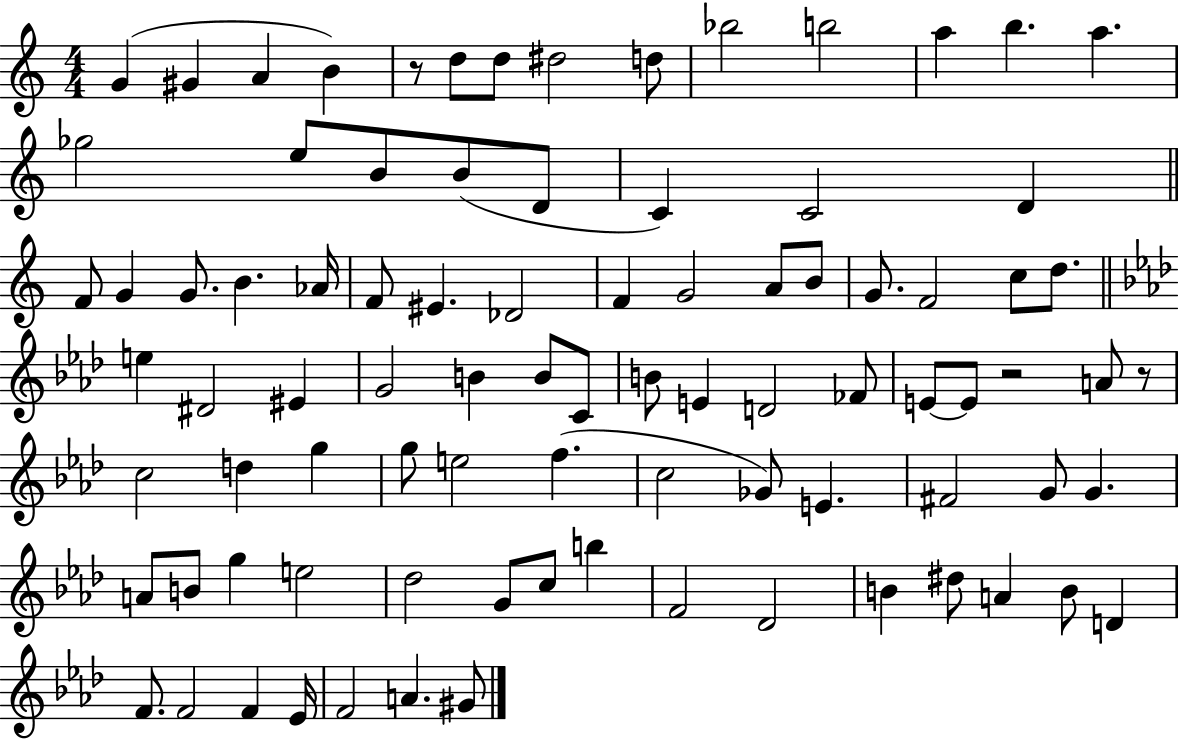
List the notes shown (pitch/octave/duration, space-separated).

G4/q G#4/q A4/q B4/q R/e D5/e D5/e D#5/h D5/e Bb5/h B5/h A5/q B5/q. A5/q. Gb5/h E5/e B4/e B4/e D4/e C4/q C4/h D4/q F4/e G4/q G4/e. B4/q. Ab4/s F4/e E#4/q. Db4/h F4/q G4/h A4/e B4/e G4/e. F4/h C5/e D5/e. E5/q D#4/h E#4/q G4/h B4/q B4/e C4/e B4/e E4/q D4/h Fb4/e E4/e E4/e R/h A4/e R/e C5/h D5/q G5/q G5/e E5/h F5/q. C5/h Gb4/e E4/q. F#4/h G4/e G4/q. A4/e B4/e G5/q E5/h Db5/h G4/e C5/e B5/q F4/h Db4/h B4/q D#5/e A4/q B4/e D4/q F4/e. F4/h F4/q Eb4/s F4/h A4/q. G#4/e